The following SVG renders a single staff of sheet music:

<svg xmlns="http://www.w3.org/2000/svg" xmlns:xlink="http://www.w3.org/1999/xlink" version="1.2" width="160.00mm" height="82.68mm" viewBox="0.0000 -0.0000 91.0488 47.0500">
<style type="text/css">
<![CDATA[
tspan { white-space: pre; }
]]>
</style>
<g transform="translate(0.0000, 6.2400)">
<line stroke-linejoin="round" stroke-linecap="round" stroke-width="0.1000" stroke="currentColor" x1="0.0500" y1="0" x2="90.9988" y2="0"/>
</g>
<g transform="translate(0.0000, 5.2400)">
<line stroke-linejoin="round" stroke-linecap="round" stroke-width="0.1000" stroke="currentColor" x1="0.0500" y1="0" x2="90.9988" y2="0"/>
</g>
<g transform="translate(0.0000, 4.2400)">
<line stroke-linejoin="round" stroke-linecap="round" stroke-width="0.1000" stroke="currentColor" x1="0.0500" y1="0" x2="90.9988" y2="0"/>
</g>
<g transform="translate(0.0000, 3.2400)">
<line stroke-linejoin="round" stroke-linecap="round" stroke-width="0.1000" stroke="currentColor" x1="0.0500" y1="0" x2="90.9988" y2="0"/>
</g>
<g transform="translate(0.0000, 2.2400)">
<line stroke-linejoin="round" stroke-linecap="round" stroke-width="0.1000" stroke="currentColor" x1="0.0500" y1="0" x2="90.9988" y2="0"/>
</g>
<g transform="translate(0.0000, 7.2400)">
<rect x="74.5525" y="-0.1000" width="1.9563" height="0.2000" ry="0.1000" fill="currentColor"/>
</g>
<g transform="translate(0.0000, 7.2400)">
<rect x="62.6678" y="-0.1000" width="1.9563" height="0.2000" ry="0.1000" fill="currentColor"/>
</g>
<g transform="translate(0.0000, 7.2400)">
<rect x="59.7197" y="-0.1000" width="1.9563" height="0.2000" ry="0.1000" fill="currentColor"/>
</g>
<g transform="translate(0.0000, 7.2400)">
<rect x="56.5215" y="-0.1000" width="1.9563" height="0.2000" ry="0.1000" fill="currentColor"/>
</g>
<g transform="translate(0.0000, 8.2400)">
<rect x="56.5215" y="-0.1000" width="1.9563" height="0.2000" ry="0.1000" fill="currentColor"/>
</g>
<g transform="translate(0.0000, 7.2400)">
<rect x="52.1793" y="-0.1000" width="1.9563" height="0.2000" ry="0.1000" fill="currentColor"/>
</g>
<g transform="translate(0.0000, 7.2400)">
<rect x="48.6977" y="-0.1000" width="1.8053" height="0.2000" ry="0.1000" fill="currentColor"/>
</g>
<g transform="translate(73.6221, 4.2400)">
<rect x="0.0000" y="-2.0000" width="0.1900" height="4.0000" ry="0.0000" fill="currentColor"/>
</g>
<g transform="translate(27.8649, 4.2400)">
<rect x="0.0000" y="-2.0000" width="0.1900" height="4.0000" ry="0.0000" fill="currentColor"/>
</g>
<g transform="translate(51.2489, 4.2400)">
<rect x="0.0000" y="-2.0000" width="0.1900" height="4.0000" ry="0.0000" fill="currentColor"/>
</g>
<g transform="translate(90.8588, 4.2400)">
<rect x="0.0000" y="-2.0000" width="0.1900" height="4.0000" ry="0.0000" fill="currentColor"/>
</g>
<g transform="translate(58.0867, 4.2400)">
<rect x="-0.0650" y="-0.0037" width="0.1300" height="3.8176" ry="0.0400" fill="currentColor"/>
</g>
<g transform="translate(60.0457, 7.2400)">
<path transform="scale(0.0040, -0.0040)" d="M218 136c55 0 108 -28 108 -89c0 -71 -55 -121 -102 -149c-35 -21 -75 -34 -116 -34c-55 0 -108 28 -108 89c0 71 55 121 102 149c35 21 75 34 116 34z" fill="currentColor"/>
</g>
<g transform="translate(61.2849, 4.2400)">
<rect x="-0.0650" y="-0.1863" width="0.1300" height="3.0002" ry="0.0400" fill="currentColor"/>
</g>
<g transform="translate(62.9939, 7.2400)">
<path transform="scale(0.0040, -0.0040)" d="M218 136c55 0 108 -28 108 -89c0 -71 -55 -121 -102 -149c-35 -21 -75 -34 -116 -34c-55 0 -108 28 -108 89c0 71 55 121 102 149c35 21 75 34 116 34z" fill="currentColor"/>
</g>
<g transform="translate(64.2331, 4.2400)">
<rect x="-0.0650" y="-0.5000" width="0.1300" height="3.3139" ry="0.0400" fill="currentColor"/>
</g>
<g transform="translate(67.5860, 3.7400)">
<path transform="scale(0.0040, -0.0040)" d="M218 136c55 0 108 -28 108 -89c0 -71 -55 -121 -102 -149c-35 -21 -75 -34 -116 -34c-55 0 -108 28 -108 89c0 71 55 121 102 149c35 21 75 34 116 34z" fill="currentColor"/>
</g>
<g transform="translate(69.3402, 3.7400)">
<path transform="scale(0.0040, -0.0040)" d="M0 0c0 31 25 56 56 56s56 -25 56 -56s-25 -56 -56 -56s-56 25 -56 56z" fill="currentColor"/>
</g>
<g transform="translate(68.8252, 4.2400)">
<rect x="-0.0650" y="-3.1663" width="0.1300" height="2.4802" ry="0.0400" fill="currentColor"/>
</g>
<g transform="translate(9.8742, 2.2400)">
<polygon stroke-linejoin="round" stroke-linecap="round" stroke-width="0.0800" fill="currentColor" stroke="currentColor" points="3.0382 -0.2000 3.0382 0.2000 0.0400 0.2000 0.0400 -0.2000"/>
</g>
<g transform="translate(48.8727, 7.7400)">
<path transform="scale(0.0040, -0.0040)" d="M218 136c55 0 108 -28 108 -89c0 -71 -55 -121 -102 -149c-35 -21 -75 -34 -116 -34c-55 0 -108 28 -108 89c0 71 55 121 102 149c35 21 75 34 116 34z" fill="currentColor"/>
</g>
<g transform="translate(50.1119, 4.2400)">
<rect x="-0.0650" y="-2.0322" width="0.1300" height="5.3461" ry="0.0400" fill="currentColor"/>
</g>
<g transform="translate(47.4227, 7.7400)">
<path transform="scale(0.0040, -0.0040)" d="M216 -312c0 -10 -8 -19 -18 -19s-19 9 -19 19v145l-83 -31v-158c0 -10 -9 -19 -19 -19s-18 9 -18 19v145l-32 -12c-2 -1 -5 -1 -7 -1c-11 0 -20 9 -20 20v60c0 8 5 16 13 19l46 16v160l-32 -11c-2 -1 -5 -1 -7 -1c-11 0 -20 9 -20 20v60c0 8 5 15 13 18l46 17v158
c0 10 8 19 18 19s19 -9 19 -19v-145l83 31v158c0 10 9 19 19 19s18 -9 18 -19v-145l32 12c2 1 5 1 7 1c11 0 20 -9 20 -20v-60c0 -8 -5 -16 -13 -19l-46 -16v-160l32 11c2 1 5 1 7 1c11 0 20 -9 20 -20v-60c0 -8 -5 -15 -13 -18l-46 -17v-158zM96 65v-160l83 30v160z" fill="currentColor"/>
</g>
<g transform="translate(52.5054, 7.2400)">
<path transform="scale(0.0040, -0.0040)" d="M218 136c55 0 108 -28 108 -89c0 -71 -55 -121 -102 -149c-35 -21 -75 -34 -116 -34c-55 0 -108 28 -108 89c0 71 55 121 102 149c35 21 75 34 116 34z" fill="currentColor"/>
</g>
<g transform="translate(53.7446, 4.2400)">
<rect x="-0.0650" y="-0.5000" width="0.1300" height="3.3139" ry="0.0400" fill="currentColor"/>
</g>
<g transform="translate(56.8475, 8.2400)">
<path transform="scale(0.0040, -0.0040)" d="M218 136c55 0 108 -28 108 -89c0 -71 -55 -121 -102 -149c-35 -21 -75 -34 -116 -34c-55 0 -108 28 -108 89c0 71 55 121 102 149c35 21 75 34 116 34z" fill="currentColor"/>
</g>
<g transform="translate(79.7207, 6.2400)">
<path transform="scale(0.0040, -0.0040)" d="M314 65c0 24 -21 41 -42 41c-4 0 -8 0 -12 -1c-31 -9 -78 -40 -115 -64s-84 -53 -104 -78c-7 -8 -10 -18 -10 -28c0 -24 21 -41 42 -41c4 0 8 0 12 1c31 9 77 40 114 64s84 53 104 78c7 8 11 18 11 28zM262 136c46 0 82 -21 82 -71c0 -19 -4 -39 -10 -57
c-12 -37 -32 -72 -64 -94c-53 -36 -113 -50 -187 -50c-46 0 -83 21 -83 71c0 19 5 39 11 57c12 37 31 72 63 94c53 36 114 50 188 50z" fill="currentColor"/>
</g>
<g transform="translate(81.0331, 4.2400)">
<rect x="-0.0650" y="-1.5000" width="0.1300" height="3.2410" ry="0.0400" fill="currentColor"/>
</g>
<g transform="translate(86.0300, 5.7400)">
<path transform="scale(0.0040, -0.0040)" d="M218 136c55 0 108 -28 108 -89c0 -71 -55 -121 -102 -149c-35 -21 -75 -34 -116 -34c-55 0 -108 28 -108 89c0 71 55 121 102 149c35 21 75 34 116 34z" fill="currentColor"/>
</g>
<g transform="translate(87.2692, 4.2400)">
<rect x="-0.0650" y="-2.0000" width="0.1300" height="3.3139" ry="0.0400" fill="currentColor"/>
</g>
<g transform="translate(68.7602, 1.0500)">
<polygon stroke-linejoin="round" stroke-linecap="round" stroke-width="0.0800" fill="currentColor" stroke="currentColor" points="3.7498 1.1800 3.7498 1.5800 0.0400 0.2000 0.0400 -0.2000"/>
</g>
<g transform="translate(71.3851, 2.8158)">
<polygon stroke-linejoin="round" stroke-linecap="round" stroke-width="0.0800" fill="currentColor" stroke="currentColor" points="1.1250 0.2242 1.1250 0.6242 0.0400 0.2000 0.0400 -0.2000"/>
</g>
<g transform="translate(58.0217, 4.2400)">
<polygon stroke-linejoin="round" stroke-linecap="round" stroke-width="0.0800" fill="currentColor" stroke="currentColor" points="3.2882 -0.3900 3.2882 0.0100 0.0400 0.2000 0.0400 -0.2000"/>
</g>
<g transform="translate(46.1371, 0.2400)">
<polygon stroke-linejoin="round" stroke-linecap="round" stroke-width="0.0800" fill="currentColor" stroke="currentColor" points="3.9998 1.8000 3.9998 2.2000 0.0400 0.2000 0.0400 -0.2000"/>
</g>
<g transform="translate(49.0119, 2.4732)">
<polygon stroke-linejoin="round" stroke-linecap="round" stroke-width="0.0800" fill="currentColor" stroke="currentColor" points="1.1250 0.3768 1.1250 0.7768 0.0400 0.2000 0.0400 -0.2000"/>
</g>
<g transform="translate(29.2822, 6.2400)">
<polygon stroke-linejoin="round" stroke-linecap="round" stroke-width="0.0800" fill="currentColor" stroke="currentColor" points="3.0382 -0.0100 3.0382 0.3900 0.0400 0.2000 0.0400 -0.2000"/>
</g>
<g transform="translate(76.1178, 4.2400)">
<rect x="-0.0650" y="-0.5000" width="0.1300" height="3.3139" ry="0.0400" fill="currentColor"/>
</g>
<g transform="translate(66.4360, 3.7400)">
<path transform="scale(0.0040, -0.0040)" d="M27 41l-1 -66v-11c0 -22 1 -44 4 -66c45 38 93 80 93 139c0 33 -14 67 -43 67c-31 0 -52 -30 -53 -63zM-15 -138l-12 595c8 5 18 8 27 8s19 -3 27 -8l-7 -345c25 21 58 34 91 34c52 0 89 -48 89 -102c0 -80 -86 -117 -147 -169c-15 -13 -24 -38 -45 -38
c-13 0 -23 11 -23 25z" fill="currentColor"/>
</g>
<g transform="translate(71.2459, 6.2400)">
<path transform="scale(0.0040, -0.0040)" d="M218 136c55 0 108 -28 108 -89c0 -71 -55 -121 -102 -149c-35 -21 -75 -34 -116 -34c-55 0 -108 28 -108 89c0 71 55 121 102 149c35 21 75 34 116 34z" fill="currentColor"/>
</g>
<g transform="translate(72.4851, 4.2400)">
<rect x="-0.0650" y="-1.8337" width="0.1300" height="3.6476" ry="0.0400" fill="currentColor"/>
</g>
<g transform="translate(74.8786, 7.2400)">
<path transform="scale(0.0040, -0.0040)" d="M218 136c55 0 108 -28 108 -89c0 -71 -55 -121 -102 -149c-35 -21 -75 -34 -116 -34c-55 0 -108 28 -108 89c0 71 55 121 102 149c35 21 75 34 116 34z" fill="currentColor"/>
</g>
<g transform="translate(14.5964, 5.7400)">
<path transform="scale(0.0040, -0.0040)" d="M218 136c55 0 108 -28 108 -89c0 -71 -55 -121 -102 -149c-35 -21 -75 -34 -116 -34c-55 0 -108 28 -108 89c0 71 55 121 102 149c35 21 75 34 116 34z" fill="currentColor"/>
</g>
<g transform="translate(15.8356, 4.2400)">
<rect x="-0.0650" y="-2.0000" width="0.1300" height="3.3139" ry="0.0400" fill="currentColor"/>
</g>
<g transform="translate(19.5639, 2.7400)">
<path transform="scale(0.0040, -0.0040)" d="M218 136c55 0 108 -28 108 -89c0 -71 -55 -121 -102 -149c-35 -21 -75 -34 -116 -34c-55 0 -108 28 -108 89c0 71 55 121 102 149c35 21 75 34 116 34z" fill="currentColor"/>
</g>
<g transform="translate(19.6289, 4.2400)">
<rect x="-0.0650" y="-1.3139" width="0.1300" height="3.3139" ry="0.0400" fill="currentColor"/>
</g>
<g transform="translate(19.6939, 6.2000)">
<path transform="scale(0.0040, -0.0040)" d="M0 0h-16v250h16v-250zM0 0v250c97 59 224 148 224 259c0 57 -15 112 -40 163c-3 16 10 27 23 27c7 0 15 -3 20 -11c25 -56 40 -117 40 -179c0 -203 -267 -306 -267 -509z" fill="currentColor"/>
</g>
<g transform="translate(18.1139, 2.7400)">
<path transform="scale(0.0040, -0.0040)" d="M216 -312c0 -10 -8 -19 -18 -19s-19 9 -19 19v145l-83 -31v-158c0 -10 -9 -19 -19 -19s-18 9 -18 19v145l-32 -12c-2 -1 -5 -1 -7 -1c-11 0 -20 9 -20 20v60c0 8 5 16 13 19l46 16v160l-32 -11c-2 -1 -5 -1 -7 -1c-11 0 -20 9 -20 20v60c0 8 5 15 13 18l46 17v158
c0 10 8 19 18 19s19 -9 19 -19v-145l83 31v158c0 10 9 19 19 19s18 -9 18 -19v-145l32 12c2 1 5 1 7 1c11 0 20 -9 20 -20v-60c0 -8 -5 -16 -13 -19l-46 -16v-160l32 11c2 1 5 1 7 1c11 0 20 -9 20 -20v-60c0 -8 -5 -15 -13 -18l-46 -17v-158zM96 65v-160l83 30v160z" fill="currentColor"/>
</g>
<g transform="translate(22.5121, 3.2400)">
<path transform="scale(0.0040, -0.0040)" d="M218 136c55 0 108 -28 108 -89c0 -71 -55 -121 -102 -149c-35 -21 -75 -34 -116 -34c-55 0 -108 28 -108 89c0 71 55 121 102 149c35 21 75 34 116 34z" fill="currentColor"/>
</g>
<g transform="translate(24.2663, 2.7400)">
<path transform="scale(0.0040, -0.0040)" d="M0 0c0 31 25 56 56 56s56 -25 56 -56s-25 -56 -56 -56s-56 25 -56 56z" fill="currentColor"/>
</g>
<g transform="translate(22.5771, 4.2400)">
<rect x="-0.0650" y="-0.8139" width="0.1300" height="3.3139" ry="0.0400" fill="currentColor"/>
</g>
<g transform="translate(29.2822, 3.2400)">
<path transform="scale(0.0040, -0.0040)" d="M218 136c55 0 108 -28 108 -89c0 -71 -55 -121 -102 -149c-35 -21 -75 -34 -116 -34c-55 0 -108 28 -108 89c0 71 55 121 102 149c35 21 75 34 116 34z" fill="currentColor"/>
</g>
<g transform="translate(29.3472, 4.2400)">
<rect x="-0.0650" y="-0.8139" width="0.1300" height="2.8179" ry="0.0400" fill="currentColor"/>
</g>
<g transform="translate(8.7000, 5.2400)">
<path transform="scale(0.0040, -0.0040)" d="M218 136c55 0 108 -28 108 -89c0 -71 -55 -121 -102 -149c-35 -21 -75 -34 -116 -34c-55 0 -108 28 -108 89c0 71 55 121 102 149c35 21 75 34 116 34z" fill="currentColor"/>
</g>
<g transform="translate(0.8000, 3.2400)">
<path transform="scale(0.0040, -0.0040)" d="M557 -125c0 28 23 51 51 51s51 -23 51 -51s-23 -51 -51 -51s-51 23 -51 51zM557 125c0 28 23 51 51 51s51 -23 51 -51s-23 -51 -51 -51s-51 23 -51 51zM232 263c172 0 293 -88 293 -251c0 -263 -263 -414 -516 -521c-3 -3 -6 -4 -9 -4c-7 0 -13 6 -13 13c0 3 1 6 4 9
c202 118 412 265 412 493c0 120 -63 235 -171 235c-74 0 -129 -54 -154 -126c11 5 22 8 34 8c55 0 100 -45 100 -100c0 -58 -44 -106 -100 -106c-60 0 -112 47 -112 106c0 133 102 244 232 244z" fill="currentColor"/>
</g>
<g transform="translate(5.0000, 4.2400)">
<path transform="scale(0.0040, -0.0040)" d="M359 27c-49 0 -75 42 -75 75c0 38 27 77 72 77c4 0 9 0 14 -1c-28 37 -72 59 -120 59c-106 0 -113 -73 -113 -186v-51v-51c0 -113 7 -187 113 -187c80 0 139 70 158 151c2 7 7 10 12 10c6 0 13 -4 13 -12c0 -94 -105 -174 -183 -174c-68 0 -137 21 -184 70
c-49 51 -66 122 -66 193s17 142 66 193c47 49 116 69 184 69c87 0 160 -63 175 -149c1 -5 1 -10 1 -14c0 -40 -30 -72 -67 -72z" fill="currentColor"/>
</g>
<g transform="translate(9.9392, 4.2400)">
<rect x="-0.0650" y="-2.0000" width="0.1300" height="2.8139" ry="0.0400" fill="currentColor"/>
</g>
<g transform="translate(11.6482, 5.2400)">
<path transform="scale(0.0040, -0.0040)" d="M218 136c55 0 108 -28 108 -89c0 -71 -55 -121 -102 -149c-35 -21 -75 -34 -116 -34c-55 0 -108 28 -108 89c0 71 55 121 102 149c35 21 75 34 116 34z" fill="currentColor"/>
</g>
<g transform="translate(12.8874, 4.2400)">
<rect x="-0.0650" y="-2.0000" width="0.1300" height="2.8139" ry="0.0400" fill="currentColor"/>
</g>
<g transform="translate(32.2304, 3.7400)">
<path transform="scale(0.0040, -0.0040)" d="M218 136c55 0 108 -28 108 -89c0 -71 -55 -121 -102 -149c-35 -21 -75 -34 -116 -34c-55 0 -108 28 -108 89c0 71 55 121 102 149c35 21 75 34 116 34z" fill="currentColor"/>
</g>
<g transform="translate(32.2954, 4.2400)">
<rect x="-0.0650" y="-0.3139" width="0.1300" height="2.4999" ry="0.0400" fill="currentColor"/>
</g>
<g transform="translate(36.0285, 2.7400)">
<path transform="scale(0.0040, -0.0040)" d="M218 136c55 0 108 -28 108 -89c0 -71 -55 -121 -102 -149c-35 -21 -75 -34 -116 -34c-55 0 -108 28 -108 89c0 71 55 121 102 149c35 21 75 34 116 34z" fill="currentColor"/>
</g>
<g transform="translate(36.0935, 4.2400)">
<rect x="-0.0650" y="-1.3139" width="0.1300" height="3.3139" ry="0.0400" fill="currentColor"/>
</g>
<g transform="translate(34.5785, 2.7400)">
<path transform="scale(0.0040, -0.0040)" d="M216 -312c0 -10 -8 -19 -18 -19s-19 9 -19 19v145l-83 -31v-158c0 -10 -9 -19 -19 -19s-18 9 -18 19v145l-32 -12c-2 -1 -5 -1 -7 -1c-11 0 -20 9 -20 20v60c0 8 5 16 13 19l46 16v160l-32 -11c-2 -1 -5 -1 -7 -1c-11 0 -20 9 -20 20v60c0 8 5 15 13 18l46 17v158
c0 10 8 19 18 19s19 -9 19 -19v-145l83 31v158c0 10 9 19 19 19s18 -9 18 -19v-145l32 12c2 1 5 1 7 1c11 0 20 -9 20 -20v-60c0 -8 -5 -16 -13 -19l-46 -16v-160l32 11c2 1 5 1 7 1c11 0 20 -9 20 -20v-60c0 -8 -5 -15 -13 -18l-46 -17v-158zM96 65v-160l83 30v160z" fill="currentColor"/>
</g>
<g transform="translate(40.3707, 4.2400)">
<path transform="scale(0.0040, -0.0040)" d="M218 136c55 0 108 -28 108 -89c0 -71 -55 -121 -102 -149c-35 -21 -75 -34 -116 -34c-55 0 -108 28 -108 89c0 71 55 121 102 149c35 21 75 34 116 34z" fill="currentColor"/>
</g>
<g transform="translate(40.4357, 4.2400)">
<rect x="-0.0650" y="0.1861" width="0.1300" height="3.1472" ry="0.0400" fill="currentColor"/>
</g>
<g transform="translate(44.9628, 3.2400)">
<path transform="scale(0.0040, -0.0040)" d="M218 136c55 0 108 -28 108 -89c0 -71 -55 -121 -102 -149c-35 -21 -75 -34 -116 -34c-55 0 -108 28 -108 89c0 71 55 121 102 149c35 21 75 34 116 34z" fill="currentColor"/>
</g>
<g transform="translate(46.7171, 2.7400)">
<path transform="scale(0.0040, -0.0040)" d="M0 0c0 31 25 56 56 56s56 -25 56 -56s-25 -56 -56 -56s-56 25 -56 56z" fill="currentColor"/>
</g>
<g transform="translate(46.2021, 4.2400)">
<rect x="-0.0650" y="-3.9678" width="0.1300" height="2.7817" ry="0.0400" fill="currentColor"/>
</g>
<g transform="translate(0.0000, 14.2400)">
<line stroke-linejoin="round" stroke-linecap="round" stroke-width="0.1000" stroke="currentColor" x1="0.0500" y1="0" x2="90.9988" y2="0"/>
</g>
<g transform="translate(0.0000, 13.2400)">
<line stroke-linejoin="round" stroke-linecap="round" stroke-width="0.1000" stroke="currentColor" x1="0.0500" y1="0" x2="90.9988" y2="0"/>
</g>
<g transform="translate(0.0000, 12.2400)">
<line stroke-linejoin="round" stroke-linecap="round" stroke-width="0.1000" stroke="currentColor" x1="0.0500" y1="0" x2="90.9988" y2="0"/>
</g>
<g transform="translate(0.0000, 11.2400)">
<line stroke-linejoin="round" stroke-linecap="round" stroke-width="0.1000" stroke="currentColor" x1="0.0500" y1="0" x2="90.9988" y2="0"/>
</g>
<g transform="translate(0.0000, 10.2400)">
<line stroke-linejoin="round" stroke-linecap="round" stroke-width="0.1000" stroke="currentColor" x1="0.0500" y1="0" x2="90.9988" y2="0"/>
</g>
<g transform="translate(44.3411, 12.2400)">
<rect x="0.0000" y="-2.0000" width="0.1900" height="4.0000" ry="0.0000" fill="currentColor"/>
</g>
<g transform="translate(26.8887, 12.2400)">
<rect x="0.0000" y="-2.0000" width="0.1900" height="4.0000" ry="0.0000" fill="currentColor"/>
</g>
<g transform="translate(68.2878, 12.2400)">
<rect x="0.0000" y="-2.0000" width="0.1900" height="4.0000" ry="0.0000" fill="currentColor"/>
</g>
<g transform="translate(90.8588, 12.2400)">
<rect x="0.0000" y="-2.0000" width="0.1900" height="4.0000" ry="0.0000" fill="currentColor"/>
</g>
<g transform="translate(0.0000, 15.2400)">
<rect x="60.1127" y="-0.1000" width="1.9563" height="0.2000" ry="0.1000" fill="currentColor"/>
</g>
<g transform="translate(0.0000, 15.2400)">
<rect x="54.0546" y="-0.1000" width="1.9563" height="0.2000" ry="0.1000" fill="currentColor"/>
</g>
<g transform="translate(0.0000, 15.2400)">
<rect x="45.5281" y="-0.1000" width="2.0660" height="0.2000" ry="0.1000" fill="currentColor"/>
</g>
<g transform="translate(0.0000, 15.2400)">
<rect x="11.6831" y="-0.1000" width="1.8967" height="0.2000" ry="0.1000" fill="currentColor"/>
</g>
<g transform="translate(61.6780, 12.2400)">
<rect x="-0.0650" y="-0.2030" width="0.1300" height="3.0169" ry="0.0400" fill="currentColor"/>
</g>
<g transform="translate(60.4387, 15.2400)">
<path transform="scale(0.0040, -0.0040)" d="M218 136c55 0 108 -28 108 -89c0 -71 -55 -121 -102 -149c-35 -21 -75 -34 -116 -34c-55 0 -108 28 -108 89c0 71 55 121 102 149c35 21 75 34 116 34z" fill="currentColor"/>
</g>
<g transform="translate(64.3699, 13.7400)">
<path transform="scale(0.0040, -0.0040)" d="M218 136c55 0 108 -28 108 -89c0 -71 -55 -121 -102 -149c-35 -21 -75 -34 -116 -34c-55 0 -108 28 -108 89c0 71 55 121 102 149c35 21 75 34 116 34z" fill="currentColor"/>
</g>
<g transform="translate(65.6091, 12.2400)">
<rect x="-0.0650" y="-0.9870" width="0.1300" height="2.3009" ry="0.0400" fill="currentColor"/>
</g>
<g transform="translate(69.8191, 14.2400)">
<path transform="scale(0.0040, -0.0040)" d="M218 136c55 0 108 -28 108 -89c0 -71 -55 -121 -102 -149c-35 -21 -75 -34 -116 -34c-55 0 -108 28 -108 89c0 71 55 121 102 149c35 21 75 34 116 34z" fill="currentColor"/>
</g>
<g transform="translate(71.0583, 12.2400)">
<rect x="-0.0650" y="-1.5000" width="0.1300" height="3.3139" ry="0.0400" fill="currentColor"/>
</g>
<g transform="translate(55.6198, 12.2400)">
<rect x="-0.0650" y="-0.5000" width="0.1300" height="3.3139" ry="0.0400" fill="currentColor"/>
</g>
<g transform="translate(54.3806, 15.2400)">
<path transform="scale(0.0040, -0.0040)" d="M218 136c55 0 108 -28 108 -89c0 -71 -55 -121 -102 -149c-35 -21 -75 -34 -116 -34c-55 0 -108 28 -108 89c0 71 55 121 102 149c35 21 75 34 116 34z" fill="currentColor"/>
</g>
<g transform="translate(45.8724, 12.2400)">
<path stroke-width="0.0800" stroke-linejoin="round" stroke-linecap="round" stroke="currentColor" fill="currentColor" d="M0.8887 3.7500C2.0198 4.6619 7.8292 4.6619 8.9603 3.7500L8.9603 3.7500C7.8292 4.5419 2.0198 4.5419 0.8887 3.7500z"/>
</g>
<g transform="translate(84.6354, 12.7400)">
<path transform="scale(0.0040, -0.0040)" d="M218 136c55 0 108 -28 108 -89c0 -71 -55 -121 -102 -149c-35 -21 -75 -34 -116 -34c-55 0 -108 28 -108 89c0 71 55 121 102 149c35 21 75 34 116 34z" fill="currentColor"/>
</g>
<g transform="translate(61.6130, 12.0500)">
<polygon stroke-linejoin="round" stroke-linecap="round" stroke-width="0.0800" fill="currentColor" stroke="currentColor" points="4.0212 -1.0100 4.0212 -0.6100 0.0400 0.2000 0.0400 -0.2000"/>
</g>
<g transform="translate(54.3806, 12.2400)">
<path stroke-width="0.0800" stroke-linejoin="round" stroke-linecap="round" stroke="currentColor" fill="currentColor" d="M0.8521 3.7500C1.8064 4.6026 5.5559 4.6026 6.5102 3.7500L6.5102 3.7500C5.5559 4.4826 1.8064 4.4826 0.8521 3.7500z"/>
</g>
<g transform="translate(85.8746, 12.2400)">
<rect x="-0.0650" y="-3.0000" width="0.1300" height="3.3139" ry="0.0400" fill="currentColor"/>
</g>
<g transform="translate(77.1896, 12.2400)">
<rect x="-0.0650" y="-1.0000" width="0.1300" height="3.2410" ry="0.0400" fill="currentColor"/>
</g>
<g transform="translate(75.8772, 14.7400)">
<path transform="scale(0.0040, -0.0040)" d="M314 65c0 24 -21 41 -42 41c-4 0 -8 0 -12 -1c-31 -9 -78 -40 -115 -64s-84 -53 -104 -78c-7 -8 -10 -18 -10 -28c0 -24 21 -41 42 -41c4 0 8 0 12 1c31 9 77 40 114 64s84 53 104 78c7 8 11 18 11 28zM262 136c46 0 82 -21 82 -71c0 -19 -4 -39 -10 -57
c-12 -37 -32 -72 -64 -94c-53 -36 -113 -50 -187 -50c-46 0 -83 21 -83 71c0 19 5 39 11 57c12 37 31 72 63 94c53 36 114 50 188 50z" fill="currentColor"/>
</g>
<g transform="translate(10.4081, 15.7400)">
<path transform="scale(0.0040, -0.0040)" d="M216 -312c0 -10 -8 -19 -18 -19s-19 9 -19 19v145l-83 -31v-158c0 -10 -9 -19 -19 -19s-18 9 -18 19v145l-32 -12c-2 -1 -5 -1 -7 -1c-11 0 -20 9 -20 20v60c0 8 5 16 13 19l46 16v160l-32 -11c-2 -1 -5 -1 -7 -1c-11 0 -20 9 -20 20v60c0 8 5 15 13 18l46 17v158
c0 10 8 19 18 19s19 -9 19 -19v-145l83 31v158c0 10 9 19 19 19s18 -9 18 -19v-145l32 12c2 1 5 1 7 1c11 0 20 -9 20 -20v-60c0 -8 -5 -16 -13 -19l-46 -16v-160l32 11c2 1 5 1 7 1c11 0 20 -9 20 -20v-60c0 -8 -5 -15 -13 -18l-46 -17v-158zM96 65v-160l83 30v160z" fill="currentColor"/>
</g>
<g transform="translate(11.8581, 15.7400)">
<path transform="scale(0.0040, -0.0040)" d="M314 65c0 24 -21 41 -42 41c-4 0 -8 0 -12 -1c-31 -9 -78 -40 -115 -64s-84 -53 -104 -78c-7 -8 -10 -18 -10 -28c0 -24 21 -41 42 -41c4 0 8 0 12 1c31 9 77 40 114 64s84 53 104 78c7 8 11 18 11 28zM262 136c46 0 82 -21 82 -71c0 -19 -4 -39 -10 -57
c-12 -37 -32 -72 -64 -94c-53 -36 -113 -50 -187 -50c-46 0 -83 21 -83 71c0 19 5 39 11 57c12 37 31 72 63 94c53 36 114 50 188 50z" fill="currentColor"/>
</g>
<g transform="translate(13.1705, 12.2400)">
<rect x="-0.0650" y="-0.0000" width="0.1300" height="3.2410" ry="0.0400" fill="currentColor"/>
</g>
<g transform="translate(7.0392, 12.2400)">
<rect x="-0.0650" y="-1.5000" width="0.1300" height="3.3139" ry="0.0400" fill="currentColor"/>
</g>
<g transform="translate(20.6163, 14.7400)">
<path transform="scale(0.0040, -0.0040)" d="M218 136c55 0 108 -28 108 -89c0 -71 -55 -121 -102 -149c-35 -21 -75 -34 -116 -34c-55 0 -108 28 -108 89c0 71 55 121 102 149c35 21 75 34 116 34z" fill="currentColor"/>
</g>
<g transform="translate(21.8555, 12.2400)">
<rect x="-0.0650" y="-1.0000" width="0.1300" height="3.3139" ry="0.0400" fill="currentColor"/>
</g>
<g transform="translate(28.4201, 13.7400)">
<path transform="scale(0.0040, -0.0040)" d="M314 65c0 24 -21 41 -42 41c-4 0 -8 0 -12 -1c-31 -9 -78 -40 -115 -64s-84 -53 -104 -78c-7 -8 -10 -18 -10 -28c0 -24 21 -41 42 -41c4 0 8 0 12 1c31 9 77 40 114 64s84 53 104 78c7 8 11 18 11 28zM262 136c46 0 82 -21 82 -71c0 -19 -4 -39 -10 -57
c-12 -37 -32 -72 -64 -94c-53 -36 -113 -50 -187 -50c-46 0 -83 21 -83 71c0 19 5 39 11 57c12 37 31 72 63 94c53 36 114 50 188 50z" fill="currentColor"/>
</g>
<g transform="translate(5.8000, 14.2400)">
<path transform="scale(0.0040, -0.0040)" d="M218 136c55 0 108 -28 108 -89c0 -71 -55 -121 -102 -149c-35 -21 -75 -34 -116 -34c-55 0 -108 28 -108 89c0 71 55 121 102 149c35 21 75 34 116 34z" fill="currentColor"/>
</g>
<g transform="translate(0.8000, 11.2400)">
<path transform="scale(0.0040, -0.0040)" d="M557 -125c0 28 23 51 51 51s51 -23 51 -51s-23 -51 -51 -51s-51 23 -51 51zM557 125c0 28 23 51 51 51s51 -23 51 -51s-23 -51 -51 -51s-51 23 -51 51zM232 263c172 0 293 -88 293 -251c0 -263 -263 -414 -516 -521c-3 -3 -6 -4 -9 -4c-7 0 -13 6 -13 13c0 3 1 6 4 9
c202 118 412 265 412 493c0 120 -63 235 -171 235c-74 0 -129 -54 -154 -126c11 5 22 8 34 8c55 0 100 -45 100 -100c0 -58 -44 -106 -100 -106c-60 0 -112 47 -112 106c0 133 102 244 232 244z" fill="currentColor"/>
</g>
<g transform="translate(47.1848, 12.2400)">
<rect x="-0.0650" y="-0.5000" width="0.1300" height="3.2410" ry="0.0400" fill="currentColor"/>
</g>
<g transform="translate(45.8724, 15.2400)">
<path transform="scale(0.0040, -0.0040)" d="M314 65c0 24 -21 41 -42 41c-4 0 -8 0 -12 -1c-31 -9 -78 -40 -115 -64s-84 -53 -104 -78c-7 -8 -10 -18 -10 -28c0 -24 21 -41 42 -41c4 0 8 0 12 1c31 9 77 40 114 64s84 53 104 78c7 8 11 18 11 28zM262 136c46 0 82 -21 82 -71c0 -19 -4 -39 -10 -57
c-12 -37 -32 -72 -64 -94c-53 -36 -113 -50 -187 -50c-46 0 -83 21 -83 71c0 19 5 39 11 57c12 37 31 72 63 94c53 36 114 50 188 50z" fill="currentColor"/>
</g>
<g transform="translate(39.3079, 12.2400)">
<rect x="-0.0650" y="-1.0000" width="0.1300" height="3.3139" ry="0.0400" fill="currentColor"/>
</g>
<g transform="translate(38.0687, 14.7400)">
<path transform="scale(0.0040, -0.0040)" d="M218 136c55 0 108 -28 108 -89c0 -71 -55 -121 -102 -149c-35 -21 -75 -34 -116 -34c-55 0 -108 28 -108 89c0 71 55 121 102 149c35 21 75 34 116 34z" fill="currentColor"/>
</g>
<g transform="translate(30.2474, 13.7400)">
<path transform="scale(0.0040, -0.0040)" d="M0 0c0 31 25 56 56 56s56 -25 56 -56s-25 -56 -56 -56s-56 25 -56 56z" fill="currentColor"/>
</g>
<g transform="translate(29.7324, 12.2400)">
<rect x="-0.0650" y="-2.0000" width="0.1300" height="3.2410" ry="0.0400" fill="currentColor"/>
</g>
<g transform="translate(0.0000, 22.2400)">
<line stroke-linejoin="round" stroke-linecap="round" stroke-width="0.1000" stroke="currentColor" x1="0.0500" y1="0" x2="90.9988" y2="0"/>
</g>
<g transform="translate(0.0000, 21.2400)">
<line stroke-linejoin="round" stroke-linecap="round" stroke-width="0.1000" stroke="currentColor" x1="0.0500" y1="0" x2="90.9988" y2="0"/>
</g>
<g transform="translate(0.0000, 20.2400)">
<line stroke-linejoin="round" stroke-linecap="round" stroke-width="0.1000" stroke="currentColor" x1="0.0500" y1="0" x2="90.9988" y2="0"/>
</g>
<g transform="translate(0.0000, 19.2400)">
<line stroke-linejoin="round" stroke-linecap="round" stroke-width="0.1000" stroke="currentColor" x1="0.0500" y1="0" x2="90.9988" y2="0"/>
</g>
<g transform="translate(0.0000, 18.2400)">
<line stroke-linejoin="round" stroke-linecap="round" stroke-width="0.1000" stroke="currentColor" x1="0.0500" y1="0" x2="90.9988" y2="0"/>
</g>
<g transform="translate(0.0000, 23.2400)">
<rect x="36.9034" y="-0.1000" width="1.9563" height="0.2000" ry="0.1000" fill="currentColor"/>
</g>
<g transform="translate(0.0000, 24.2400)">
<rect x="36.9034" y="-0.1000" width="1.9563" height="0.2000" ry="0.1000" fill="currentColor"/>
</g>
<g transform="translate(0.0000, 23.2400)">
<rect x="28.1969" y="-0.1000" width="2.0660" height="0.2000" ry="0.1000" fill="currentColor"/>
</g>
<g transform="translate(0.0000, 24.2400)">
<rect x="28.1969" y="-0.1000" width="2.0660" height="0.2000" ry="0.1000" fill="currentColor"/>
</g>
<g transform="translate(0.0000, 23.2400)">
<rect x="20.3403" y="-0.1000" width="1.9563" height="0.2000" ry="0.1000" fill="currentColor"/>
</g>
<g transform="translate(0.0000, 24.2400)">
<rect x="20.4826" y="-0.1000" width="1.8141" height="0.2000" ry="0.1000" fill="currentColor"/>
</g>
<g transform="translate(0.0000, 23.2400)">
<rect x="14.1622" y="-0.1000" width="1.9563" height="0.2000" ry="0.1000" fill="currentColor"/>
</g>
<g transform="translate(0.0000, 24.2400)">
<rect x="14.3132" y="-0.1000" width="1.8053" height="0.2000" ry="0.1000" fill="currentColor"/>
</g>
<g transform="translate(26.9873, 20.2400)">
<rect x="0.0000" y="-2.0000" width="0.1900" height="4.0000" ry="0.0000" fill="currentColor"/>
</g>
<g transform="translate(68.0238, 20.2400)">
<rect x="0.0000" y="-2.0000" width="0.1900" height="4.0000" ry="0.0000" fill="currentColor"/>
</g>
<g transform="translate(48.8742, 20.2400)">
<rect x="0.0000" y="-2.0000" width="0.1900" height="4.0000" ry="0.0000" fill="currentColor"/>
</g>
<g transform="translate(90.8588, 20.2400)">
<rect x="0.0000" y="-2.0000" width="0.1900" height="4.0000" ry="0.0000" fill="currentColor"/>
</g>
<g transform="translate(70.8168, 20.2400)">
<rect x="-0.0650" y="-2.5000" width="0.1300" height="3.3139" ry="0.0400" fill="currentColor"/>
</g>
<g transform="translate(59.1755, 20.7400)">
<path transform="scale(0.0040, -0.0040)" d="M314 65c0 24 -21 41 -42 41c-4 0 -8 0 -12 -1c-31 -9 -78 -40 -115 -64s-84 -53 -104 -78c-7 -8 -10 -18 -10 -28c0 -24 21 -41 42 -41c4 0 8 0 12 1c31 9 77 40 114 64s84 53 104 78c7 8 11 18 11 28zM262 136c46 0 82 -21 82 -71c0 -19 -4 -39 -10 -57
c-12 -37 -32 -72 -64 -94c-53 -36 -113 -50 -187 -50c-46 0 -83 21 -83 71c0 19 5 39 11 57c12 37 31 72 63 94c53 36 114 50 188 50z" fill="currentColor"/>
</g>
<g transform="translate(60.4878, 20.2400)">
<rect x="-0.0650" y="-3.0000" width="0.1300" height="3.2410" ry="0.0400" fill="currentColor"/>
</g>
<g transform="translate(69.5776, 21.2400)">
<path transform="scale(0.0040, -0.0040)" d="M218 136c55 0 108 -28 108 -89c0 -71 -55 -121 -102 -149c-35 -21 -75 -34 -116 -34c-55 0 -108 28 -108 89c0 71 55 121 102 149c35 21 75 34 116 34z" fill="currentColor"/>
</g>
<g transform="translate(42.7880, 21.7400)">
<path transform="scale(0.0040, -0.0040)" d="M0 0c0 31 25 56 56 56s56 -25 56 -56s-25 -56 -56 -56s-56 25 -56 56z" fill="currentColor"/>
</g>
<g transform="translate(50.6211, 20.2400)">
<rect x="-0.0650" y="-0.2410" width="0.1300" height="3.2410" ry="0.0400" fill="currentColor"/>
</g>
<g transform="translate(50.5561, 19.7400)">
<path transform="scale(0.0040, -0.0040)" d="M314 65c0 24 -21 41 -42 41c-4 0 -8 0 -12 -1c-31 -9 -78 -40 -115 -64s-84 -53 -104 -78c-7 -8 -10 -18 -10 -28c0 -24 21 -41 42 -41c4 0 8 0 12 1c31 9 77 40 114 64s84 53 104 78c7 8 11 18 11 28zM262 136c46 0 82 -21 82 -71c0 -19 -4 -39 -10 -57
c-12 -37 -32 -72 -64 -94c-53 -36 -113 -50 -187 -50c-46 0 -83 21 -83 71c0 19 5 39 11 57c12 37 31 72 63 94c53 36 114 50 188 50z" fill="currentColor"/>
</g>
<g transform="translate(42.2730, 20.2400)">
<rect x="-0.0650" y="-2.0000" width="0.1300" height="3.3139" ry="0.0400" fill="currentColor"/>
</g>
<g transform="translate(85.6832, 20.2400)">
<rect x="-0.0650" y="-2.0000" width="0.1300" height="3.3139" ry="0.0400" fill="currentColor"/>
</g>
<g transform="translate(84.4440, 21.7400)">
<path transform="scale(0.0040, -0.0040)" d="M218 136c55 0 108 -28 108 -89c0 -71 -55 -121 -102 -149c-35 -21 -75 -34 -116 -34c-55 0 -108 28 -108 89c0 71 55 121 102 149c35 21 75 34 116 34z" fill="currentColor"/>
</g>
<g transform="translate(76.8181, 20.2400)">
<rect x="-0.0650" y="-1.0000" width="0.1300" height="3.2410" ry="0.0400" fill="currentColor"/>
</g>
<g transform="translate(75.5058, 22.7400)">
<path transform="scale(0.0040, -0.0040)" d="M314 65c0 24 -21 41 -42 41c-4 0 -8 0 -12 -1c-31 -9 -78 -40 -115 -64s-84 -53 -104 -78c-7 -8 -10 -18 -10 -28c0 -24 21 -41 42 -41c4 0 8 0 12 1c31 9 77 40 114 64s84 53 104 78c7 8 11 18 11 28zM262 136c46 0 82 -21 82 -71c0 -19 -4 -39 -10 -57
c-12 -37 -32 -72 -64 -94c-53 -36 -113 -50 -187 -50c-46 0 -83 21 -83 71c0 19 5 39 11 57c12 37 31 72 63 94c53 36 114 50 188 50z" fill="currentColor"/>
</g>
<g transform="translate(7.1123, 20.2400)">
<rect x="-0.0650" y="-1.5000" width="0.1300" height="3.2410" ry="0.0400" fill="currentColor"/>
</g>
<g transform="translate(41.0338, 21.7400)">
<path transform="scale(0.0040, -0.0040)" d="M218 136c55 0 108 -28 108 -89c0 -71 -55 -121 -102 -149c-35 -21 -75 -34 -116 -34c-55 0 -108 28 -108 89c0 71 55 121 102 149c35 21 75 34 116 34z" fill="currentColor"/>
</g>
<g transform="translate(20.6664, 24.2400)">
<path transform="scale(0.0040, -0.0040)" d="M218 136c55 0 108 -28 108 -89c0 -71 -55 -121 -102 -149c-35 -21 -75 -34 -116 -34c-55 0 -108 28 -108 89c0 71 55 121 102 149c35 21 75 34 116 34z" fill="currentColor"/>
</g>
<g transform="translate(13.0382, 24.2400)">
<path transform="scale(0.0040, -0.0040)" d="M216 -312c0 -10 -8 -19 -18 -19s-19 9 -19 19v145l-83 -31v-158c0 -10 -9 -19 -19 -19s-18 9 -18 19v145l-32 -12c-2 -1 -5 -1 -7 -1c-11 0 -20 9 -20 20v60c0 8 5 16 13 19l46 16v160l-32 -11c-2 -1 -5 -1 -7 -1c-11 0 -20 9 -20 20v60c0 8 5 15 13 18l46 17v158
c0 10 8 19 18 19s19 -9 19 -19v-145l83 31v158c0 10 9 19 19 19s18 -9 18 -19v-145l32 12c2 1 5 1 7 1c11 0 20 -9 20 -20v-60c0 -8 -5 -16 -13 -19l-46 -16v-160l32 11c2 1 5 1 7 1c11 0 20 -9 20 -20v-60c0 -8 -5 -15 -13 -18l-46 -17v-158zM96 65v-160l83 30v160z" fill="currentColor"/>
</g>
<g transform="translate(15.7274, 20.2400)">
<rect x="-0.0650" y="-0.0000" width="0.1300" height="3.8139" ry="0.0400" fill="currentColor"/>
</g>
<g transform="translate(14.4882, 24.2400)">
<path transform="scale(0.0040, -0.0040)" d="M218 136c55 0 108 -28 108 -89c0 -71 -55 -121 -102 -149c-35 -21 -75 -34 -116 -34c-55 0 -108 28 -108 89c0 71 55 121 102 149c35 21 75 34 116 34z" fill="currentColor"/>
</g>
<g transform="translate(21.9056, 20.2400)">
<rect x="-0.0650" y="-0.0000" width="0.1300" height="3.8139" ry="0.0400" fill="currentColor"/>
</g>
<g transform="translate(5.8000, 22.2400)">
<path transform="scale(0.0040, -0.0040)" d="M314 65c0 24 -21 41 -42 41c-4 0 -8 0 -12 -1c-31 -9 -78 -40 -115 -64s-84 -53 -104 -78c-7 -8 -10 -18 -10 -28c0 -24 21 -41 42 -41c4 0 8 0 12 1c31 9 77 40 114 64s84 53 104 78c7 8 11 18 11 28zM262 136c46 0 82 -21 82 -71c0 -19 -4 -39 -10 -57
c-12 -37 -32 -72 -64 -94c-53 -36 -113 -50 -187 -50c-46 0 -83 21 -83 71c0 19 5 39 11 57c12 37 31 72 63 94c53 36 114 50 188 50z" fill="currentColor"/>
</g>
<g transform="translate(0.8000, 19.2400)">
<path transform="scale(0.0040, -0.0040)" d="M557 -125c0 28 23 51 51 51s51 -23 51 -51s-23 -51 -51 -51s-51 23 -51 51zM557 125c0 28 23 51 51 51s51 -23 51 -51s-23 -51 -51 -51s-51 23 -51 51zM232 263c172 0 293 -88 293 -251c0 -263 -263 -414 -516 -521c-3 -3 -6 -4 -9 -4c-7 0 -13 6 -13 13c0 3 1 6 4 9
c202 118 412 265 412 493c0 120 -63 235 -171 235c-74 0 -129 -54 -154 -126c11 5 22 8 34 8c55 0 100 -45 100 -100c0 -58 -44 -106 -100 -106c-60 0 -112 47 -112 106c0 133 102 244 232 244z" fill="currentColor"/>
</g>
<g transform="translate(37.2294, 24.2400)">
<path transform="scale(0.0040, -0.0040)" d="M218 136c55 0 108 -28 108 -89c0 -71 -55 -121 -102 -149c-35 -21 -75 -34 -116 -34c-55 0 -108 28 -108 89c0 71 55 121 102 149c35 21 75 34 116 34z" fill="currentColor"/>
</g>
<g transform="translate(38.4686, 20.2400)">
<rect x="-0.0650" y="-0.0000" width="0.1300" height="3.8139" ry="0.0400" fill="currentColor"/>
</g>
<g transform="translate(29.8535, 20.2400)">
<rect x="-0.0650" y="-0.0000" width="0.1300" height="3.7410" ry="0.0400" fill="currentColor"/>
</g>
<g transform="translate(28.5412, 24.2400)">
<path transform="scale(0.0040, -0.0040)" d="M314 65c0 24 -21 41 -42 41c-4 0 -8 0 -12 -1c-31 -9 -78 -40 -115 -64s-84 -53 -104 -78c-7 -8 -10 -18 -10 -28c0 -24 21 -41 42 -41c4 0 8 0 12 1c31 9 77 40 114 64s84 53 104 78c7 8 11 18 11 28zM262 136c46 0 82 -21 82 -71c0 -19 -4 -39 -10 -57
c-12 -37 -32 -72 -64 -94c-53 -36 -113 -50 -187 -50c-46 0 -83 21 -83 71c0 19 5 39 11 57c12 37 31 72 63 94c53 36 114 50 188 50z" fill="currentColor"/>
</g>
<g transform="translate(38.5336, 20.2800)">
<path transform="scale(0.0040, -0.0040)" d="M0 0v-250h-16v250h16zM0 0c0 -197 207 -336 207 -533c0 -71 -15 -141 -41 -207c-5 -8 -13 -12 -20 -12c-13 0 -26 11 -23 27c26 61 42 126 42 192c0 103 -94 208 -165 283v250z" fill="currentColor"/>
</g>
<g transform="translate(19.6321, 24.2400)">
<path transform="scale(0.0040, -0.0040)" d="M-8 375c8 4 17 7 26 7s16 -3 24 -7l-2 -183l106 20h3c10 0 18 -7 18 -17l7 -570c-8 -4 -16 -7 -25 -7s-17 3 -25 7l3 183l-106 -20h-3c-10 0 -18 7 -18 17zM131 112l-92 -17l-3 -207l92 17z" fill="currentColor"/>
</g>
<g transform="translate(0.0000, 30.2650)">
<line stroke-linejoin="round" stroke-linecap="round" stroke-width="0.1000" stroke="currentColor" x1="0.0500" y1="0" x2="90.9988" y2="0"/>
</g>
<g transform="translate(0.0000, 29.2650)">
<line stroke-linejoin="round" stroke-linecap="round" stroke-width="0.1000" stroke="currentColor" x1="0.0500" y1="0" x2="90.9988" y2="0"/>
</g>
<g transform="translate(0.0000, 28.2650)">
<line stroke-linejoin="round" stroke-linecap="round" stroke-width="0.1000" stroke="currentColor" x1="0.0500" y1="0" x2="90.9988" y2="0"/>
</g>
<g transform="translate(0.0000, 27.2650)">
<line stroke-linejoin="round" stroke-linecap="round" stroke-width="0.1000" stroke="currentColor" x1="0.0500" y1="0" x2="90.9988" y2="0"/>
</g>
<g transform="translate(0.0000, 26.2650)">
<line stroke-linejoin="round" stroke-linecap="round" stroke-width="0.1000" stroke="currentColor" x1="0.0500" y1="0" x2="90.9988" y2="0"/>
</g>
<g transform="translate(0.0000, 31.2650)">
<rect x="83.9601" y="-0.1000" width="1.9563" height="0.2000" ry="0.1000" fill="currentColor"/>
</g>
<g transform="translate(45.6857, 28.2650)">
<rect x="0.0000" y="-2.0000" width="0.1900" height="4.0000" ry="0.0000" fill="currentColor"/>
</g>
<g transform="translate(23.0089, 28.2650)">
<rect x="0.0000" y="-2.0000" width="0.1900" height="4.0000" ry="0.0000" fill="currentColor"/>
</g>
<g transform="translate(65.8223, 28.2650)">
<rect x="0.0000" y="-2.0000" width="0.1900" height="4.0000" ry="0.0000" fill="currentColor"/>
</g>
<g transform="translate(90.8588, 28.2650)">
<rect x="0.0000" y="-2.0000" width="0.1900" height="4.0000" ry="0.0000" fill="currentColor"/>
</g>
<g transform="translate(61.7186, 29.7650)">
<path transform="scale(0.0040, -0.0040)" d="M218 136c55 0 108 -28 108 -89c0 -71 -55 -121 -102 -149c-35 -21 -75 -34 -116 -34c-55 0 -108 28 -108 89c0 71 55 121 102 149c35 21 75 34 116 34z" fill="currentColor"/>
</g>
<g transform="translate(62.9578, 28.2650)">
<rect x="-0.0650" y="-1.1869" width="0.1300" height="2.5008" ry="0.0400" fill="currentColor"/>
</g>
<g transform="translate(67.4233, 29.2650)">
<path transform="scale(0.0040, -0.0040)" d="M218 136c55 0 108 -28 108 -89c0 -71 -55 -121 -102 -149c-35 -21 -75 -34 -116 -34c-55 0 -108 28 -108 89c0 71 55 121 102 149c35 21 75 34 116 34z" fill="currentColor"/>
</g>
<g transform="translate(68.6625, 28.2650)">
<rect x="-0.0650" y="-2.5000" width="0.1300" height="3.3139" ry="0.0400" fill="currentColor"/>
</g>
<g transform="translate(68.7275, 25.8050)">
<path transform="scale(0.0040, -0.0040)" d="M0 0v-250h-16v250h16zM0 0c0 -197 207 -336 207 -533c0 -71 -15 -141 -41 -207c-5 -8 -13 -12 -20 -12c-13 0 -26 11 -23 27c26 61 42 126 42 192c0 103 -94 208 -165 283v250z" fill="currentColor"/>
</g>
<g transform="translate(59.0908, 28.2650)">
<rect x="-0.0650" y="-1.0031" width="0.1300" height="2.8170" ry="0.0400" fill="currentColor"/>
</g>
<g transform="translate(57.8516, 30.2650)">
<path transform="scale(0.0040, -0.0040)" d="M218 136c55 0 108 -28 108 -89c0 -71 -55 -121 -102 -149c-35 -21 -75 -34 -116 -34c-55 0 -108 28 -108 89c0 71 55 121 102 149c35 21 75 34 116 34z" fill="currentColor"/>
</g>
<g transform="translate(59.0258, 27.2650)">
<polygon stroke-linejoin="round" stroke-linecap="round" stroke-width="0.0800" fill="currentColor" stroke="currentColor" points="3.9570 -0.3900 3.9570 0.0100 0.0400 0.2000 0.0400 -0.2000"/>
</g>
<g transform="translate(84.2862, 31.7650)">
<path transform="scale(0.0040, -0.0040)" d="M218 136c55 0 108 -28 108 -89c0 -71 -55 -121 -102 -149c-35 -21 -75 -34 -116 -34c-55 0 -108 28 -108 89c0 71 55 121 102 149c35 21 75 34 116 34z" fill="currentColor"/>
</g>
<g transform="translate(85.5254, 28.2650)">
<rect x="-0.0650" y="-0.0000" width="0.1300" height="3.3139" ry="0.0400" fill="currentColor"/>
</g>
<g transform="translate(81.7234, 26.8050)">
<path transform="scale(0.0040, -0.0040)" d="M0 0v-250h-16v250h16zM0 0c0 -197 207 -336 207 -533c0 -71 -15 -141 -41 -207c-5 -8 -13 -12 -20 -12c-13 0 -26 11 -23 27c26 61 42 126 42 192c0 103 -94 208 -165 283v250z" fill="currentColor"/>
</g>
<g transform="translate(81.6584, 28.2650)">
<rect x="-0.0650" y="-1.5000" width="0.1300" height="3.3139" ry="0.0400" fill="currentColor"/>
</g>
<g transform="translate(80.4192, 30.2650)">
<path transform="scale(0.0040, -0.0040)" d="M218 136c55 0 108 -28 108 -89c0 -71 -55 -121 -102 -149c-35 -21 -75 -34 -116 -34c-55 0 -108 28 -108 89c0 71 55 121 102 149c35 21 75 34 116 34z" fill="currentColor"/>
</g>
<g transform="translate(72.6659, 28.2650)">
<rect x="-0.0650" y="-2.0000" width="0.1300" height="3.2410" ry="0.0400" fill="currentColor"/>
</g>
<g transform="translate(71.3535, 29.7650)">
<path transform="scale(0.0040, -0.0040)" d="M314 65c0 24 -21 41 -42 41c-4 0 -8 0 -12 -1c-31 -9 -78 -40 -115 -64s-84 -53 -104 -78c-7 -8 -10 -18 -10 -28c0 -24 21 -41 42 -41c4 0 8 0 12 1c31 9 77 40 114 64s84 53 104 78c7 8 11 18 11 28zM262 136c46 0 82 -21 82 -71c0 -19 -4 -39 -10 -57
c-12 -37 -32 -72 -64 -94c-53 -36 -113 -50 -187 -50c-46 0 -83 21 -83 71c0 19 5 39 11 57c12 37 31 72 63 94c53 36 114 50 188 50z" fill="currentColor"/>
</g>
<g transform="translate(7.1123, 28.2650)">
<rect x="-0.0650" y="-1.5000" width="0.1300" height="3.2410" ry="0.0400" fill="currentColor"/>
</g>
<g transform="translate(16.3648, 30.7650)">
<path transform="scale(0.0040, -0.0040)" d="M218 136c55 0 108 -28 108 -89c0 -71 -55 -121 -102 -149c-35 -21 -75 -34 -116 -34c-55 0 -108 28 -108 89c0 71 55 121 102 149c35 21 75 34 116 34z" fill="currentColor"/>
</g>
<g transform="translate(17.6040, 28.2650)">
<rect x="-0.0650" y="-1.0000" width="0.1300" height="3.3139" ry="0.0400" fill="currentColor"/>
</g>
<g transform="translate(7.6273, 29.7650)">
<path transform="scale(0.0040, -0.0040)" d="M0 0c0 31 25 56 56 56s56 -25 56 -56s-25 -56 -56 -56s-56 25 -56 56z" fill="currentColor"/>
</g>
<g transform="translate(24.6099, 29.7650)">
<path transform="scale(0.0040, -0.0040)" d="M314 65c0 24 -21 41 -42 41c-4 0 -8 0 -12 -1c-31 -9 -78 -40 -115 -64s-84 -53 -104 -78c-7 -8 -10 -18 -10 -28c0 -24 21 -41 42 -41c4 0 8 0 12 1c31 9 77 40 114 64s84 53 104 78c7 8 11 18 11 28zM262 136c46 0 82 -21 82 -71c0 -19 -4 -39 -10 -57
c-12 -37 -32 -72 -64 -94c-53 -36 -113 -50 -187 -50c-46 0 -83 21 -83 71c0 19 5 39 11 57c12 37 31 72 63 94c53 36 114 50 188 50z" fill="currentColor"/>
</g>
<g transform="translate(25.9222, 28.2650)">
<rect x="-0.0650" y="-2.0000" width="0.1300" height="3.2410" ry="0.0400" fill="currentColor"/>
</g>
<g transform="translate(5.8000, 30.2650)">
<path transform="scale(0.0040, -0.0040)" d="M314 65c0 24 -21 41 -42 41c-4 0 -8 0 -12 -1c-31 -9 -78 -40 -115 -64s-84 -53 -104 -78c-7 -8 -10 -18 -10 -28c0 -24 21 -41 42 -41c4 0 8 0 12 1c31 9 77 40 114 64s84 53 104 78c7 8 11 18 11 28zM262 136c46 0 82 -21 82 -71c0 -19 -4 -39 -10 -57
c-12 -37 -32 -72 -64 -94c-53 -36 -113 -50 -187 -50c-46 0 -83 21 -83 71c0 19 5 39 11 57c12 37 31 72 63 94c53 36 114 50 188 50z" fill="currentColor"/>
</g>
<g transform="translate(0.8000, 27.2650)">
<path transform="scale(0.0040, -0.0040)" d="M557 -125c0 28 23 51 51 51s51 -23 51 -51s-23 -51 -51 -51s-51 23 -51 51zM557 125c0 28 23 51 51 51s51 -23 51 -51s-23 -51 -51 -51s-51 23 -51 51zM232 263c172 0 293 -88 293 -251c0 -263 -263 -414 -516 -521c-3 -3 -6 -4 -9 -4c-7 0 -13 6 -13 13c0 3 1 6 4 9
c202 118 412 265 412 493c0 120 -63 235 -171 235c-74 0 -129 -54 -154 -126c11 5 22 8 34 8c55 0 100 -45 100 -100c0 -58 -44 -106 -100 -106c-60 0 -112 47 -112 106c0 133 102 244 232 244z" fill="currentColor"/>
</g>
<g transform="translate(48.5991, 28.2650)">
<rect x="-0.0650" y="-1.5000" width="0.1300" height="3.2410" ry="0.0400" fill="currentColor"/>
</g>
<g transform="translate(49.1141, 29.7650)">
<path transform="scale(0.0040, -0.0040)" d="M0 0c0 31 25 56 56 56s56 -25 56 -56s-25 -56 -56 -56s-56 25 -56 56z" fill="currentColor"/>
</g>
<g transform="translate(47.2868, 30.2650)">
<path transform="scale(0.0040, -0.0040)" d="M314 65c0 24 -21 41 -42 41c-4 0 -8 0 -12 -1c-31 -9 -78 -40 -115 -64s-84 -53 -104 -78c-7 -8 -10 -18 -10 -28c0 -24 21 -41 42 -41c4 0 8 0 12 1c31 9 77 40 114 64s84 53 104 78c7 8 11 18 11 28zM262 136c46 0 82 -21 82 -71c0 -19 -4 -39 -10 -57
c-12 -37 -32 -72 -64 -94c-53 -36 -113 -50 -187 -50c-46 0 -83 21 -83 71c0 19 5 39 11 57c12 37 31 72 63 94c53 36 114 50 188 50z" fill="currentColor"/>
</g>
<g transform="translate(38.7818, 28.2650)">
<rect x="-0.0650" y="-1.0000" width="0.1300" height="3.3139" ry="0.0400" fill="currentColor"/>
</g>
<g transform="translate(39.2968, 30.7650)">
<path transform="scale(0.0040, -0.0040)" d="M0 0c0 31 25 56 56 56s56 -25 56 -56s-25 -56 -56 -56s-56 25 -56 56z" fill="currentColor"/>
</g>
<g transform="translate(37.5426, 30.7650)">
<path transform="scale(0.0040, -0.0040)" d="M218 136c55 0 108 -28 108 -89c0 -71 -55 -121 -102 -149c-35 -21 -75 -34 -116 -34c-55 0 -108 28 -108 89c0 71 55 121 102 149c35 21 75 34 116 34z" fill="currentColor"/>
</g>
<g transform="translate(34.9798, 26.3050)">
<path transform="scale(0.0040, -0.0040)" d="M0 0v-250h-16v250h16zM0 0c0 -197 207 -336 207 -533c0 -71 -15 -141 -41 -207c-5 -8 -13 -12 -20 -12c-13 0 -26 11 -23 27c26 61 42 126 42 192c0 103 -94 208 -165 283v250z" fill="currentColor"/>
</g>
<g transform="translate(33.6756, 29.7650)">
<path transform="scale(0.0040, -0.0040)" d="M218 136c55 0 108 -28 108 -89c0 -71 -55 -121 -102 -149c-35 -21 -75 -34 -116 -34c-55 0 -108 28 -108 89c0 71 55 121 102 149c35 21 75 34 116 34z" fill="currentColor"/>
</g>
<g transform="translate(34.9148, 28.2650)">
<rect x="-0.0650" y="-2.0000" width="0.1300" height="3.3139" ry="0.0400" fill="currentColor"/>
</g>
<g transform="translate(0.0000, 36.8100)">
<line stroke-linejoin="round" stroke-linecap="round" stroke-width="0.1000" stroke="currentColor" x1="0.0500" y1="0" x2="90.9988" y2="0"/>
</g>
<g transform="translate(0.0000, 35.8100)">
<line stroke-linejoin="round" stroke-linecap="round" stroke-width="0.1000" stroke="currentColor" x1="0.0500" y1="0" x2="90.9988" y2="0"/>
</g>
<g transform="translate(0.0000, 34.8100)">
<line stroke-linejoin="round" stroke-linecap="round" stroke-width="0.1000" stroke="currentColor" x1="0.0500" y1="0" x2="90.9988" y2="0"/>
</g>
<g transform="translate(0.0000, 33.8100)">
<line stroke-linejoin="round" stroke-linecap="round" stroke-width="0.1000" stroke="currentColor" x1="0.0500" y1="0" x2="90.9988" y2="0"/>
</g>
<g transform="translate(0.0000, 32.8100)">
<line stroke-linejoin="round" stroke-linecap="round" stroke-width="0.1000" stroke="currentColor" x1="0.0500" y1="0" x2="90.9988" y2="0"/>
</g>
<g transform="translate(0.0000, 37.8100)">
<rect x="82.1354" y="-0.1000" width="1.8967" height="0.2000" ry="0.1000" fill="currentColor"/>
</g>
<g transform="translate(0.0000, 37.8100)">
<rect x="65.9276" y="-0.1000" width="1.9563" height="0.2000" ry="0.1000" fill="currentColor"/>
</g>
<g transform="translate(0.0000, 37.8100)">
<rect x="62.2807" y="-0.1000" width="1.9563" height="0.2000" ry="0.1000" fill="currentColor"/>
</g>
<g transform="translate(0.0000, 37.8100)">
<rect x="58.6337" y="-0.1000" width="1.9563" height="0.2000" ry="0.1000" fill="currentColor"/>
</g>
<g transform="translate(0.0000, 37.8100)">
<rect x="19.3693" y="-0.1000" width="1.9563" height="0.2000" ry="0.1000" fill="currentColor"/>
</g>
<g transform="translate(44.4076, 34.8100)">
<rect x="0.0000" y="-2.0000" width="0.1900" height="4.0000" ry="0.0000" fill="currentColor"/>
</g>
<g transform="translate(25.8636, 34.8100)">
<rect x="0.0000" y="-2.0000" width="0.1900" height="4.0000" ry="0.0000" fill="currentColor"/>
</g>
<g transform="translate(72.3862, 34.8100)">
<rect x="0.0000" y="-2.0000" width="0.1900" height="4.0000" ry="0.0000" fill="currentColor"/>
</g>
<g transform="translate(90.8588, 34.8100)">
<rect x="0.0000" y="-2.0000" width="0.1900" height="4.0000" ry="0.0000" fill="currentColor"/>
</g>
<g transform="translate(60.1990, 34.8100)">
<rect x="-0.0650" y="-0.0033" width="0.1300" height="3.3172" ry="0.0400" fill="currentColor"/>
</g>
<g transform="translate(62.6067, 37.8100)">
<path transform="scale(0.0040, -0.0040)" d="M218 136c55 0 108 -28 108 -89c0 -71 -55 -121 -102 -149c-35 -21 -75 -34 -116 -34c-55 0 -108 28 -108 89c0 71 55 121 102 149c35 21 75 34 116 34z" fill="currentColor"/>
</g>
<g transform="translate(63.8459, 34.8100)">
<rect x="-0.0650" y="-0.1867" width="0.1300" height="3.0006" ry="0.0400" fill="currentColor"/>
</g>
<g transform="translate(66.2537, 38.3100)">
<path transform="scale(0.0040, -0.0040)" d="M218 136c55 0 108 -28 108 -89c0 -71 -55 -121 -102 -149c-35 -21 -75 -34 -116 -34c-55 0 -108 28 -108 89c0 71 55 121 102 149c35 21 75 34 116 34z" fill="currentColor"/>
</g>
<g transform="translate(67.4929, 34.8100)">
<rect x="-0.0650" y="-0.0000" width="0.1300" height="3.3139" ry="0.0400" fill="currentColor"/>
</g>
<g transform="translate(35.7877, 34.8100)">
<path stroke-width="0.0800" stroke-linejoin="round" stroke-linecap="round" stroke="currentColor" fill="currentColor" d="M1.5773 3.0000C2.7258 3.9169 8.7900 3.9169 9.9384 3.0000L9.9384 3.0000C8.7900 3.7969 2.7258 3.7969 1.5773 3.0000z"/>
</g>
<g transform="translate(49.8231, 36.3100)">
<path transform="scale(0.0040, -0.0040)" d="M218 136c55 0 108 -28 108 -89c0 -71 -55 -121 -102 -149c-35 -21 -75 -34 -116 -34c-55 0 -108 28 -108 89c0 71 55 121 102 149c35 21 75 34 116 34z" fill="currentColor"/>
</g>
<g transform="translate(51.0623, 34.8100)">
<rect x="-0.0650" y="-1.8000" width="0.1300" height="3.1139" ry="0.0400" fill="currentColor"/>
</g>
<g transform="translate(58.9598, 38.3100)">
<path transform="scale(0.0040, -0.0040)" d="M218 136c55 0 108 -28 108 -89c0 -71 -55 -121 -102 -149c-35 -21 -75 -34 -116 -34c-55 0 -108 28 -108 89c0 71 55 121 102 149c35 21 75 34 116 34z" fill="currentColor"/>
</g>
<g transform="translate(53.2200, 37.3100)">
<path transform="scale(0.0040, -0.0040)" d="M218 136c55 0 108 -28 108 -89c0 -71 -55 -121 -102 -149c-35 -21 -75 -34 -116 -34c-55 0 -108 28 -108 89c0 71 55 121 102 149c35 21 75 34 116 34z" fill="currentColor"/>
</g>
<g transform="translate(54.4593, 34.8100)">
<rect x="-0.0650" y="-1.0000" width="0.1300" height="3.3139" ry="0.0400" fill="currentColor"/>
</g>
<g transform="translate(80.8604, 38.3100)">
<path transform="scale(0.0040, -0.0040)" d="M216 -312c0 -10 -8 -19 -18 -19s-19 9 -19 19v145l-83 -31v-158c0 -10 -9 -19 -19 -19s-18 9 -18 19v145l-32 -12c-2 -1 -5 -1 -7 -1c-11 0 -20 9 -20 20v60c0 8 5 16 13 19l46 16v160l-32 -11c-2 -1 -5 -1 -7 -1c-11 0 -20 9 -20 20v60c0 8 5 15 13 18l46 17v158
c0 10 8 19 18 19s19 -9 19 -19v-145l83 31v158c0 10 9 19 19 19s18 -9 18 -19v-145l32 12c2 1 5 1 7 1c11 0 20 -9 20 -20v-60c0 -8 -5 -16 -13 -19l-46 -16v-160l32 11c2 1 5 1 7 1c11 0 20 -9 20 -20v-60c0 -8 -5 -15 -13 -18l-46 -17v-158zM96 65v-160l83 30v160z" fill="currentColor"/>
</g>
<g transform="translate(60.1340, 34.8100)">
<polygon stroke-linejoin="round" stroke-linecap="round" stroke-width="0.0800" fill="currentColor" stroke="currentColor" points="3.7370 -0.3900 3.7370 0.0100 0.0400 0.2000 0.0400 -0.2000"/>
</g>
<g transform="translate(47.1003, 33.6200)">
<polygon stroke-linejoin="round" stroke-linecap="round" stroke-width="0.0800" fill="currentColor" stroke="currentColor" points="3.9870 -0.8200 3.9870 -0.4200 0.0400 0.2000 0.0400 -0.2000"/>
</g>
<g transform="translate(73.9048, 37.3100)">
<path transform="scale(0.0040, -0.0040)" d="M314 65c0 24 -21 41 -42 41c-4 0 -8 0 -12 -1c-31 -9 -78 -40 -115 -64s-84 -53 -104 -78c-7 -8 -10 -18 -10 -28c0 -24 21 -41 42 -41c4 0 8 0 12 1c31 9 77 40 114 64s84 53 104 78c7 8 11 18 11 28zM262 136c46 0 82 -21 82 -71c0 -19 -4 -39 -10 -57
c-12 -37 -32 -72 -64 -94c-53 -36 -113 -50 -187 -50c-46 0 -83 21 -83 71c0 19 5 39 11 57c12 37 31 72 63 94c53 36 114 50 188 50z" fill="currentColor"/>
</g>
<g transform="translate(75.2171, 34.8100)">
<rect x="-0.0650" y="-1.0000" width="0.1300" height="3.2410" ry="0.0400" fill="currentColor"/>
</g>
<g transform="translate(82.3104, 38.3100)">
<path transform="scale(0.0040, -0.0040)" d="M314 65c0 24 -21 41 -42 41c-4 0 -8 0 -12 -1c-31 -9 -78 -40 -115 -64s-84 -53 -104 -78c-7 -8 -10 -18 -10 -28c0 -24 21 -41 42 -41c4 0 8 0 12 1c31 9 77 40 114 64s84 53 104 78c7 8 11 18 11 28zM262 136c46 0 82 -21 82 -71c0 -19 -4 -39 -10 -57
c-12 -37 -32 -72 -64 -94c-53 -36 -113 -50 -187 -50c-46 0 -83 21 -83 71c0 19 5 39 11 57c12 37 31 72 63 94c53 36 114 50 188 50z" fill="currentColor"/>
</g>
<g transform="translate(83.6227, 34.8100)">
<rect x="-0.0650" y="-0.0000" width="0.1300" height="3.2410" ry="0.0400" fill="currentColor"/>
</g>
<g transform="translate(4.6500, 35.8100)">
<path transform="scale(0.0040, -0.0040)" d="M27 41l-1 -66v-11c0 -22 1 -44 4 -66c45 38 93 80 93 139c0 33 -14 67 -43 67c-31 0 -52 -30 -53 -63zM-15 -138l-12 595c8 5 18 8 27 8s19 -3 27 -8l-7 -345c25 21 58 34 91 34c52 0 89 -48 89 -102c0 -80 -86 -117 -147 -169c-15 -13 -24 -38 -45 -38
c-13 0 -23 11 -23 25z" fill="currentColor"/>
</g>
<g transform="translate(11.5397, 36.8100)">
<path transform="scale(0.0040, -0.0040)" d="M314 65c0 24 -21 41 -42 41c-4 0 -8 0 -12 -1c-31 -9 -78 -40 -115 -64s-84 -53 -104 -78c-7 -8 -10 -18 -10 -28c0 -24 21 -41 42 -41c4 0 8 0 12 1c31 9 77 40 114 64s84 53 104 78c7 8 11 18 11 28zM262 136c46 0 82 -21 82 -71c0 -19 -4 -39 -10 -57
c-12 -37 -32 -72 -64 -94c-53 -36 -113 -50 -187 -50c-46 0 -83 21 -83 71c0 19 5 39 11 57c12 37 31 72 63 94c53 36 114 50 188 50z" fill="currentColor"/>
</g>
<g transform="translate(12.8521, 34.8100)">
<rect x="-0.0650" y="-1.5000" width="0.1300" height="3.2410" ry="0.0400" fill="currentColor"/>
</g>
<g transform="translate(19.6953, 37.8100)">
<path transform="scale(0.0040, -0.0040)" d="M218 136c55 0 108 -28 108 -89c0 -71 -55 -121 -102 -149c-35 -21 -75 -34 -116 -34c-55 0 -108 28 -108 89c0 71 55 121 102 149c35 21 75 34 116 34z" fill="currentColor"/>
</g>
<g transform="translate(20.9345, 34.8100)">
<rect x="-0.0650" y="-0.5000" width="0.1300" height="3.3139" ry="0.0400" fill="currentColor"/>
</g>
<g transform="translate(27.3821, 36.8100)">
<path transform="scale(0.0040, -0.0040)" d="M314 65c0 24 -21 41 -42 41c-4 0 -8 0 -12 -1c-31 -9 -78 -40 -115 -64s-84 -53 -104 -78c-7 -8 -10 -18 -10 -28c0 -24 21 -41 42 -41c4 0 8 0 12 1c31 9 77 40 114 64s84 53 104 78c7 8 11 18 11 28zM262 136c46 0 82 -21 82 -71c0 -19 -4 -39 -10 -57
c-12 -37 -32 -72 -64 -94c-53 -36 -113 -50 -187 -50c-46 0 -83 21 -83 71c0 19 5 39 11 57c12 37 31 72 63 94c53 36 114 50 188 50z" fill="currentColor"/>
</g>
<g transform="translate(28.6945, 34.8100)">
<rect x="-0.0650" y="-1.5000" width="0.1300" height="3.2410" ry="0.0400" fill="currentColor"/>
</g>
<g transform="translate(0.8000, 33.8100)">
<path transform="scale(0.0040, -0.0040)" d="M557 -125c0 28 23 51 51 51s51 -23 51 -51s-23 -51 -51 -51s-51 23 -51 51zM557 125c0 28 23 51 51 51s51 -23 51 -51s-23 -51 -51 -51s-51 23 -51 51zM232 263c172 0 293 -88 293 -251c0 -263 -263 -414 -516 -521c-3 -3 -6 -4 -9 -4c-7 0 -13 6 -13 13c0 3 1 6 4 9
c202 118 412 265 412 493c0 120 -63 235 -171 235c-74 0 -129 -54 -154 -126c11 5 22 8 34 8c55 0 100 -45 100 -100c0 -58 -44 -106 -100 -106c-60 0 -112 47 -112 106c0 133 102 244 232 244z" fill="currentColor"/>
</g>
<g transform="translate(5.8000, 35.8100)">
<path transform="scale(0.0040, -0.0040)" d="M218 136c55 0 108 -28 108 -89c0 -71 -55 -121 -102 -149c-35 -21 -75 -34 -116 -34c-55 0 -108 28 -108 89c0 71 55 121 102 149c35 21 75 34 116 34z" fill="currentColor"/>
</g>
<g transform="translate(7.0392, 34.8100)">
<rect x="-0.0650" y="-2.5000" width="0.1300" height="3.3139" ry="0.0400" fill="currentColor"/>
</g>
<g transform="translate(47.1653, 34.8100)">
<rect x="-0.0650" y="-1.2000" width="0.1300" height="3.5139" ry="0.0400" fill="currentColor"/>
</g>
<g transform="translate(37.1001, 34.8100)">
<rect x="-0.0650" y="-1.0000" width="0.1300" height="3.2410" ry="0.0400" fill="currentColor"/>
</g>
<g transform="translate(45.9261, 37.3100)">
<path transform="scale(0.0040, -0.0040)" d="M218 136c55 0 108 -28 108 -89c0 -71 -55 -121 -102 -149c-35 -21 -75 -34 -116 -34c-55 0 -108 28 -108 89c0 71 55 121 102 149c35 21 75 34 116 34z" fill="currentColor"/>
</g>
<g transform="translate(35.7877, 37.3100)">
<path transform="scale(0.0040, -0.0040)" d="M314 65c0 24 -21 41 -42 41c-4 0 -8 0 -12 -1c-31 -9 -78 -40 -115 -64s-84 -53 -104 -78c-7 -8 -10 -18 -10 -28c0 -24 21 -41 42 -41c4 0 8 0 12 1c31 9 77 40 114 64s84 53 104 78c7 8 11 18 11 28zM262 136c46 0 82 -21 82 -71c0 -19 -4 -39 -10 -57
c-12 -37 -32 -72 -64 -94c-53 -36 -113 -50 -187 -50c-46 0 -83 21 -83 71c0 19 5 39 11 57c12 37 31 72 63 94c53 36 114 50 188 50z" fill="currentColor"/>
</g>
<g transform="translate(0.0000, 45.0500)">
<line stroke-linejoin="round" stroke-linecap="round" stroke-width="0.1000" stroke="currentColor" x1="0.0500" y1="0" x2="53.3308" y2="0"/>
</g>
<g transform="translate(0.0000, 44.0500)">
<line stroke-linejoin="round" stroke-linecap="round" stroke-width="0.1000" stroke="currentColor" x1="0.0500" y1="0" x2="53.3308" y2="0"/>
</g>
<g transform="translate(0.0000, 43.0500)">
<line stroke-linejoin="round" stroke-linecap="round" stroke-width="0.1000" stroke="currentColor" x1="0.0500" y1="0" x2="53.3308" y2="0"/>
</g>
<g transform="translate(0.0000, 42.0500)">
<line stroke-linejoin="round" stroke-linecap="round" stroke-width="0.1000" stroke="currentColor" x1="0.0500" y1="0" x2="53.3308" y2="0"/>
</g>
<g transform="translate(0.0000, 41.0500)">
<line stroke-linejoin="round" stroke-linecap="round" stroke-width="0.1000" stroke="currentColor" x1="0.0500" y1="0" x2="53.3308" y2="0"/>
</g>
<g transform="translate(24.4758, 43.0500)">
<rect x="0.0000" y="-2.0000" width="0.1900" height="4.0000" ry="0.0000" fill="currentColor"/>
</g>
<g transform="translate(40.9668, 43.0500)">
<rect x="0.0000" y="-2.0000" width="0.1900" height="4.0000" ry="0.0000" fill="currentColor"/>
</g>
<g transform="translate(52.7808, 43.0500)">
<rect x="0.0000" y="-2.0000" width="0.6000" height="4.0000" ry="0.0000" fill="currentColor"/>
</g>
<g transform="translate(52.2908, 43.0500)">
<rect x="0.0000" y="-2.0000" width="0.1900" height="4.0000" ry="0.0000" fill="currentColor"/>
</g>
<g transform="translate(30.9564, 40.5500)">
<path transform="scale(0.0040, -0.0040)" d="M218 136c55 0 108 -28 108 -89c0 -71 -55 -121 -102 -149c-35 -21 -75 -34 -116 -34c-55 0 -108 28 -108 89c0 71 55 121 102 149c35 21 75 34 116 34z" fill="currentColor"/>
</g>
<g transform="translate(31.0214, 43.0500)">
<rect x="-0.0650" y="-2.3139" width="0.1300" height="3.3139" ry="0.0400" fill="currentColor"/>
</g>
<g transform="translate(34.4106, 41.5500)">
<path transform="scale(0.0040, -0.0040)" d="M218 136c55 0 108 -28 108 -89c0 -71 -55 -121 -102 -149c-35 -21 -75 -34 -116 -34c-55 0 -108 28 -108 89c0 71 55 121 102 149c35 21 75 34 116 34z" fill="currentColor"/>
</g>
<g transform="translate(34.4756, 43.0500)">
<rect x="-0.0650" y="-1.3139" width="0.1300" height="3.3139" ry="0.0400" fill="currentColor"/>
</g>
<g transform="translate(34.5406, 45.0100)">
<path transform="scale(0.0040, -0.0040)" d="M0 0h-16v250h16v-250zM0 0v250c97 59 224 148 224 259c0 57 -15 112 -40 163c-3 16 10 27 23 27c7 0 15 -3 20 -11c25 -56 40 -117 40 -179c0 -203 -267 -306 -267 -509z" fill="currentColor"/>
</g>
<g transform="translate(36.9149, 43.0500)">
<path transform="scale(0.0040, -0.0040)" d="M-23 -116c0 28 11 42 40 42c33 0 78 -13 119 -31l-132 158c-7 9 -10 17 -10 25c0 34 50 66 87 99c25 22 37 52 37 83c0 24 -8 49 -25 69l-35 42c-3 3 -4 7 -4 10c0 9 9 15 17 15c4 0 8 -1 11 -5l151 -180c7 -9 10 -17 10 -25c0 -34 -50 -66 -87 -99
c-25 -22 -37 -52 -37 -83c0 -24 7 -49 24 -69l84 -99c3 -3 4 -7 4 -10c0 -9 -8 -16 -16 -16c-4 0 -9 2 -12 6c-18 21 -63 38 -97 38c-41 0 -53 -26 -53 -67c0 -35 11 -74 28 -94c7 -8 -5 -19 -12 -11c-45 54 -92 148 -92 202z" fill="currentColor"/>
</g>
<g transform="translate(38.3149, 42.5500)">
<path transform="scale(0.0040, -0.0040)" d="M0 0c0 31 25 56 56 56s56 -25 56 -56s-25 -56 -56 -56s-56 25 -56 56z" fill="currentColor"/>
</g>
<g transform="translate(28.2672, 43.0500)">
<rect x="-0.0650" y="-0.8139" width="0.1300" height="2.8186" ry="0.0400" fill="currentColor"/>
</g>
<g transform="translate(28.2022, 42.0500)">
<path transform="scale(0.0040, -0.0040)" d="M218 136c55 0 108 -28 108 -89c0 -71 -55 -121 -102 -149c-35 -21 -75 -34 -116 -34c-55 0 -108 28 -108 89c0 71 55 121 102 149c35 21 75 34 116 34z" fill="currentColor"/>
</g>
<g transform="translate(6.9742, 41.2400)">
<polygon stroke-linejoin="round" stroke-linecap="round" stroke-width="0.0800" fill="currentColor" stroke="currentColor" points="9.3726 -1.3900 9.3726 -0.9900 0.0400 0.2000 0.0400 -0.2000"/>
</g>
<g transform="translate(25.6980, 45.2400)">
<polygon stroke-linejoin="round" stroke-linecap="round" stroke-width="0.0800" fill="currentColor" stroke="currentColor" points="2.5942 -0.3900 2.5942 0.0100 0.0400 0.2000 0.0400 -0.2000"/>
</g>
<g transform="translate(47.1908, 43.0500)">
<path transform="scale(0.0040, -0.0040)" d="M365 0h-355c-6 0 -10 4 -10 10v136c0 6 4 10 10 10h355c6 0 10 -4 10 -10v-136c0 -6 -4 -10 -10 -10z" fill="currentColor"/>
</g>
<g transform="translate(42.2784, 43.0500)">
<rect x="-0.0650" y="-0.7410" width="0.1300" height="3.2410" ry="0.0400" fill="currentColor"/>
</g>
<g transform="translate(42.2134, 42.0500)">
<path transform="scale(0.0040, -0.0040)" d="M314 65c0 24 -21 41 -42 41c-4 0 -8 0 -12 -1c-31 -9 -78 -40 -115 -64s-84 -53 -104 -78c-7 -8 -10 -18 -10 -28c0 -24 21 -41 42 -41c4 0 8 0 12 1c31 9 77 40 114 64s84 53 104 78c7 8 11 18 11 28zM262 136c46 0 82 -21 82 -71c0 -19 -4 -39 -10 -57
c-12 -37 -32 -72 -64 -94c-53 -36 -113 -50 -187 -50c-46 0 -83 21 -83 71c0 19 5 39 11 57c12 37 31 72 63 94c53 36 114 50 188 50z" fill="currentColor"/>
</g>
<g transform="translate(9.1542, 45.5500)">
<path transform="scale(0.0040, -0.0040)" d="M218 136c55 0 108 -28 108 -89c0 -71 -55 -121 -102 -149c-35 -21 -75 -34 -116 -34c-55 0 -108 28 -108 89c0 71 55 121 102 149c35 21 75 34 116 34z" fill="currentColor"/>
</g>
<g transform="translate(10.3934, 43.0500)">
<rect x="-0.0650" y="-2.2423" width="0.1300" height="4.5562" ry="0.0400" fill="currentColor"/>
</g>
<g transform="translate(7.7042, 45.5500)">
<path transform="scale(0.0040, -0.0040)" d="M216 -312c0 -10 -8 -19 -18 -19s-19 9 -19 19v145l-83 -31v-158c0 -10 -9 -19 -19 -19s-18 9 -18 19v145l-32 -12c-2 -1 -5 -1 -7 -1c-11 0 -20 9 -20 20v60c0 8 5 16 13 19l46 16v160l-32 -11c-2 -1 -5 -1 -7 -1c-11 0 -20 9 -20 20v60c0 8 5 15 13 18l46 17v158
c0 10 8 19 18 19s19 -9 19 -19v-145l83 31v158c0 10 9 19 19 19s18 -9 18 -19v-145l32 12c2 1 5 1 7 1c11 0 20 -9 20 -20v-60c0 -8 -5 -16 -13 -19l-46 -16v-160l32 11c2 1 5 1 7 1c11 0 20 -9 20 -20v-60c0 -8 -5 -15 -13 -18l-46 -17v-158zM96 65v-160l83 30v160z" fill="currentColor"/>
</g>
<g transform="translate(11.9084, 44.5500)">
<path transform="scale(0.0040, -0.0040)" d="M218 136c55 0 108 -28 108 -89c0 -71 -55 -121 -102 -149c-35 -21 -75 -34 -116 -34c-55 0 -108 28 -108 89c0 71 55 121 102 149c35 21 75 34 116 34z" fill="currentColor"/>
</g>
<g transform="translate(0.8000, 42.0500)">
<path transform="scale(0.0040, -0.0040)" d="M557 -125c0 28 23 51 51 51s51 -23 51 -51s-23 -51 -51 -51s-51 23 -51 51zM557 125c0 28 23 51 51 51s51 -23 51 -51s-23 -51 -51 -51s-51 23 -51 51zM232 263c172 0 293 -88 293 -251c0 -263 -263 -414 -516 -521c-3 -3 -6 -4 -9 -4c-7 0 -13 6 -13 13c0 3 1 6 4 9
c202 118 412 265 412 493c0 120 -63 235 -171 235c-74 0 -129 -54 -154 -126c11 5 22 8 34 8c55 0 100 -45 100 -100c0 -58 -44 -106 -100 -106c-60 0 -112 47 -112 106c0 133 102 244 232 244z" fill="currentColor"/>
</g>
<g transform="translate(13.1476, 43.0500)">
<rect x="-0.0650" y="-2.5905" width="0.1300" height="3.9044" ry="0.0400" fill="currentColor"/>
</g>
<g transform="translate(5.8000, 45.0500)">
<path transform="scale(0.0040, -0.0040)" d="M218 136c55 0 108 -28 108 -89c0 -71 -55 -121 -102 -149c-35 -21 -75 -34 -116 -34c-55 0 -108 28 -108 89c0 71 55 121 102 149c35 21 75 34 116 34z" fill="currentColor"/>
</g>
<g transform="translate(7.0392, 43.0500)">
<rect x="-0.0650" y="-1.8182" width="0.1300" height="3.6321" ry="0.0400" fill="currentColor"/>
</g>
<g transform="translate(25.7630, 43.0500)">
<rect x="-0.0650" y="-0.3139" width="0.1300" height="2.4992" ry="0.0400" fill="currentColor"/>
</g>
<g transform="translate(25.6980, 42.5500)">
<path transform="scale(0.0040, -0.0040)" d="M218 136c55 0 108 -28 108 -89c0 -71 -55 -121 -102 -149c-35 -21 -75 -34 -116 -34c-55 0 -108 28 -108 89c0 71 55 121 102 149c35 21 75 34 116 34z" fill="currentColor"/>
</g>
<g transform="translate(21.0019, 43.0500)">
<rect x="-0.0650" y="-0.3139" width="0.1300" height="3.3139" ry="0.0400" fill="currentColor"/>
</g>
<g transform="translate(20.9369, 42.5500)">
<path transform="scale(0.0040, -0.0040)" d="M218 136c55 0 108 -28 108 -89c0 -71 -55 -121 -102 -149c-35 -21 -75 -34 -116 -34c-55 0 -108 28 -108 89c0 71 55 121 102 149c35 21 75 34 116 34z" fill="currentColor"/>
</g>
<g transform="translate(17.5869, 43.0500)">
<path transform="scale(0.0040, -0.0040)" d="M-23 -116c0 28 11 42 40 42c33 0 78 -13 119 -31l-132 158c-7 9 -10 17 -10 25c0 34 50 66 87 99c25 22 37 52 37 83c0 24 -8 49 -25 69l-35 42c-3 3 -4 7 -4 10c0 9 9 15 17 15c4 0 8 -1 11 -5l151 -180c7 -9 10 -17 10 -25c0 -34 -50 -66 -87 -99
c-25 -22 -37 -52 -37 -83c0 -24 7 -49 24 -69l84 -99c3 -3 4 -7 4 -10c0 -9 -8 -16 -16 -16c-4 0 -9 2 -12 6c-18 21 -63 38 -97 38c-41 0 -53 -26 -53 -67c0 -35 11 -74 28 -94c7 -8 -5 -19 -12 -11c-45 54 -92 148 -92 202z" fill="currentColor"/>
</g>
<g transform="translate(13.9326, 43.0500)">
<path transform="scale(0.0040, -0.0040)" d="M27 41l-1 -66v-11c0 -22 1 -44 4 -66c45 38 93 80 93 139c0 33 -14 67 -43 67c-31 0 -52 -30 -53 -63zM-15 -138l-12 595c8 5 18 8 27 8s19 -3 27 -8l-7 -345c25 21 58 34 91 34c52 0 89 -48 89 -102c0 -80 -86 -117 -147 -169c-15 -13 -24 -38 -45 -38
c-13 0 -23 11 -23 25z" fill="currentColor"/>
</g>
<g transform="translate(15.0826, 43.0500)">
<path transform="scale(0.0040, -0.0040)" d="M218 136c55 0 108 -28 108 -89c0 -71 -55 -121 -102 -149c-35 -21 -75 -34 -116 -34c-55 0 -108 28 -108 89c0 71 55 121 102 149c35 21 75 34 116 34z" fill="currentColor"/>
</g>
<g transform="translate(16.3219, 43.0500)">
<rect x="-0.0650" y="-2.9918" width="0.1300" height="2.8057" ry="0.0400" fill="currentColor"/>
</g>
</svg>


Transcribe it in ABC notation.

X:1
T:
M:C
L:1/8
K:C clef=bass
B,, B,, A,,2 ^G, F,3 | F, E, ^G,2 D,2 F,3/2 ^D,,/2 | E,,2 C,, E,, E,,2 _E,3/2 G,,/2 | E,,2 G,,4 A,,2 |
G,,2 ^D,,4 F,,2 | A,,6 F,,2 | E,,4- E,,2- E,, A,, | G,,2 F,,4 C,2 |
G,,4 ^C,,2 =C,,2 | C,,4 C,, A,,3 | E,4 C,4 | B,,2 F,,4 A,,2 |
G,,6 F,,2 | A,,4 A,, F,,3 | G,,6 G,, A,, | B,, A,,4 G,, D,,2 |
_B,,2 G,,4 E,,2 | G,,4 F,,4- | F,, A,, F,,2 D,, E,, D,,2 | F,,4 ^D,,4 |
G,, ^F,, A,, _D, z2 E,2 | E, F, B,2 G, z3 | F,4 z4 |]